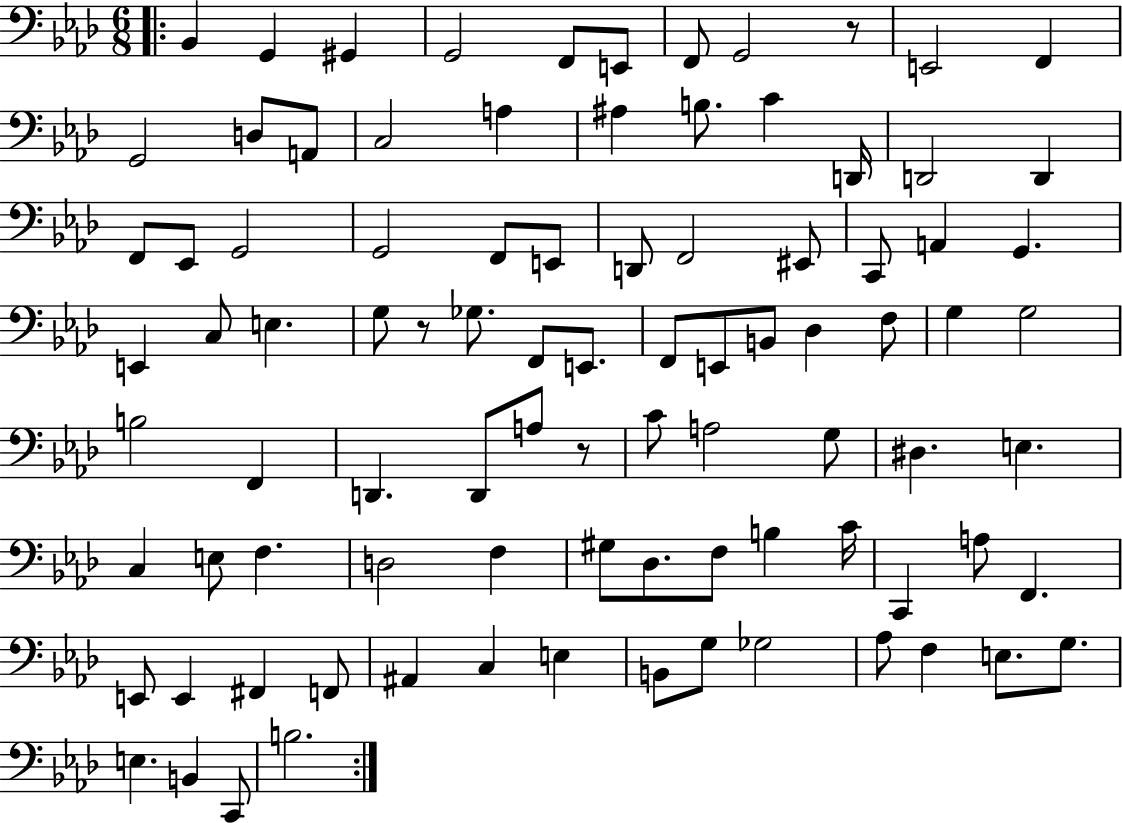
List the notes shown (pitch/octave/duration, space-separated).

Bb2/q G2/q G#2/q G2/h F2/e E2/e F2/e G2/h R/e E2/h F2/q G2/h D3/e A2/e C3/h A3/q A#3/q B3/e. C4/q D2/s D2/h D2/q F2/e Eb2/e G2/h G2/h F2/e E2/e D2/e F2/h E#2/e C2/e A2/q G2/q. E2/q C3/e E3/q. G3/e R/e Gb3/e. F2/e E2/e. F2/e E2/e B2/e Db3/q F3/e G3/q G3/h B3/h F2/q D2/q. D2/e A3/e R/e C4/e A3/h G3/e D#3/q. E3/q. C3/q E3/e F3/q. D3/h F3/q G#3/e Db3/e. F3/e B3/q C4/s C2/q A3/e F2/q. E2/e E2/q F#2/q F2/e A#2/q C3/q E3/q B2/e G3/e Gb3/h Ab3/e F3/q E3/e. G3/e. E3/q. B2/q C2/e B3/h.